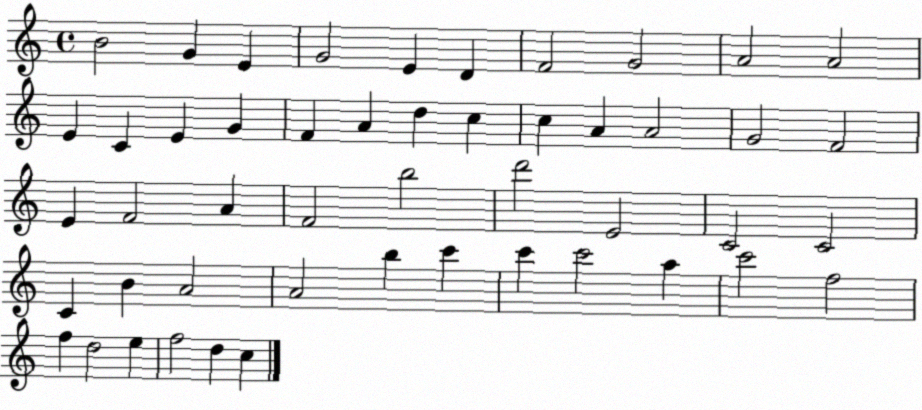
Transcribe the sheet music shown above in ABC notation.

X:1
T:
M:C
L:1/8
K:C
B4 G2 E2 | G4 E2 D2 | F4 G4 | A4 A4 |
E2 C2 E2 G2 | F2 A2 d2 c2 | c2 A2 A4 | G4 F4 |
E2 F4 A2 | F4 b4 | d'4 E4 | C4 C4 |
C2 B2 A4 | A4 b2 c'2 | c'2 c'4 a2 | c'4 f4 |
f2 d4 e2 | f4 d2 c2 |]